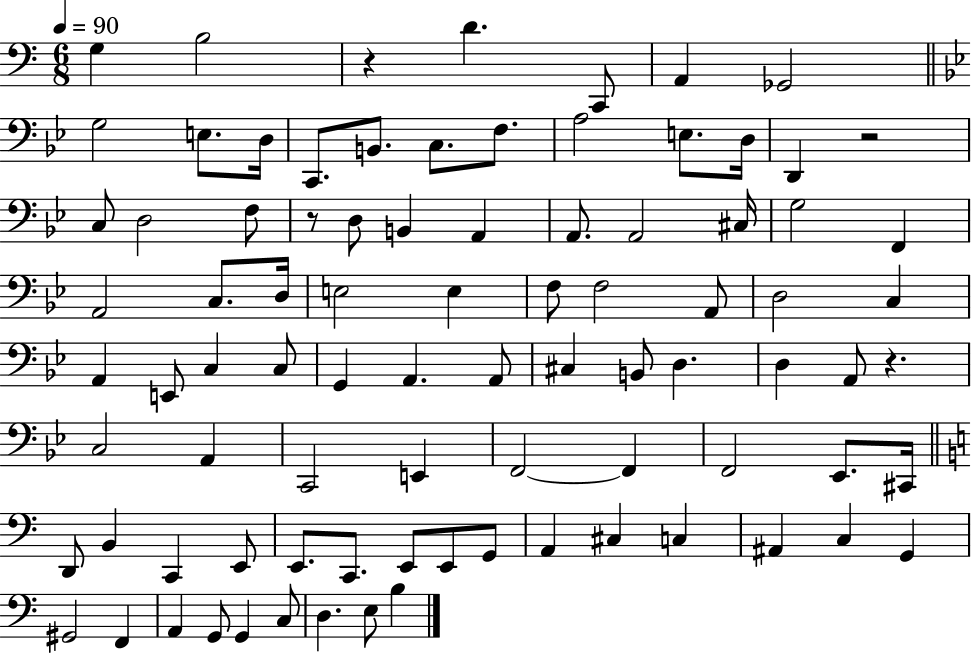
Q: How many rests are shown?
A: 4